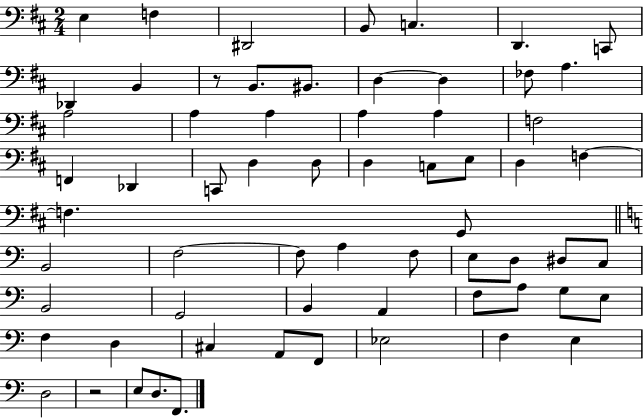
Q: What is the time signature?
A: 2/4